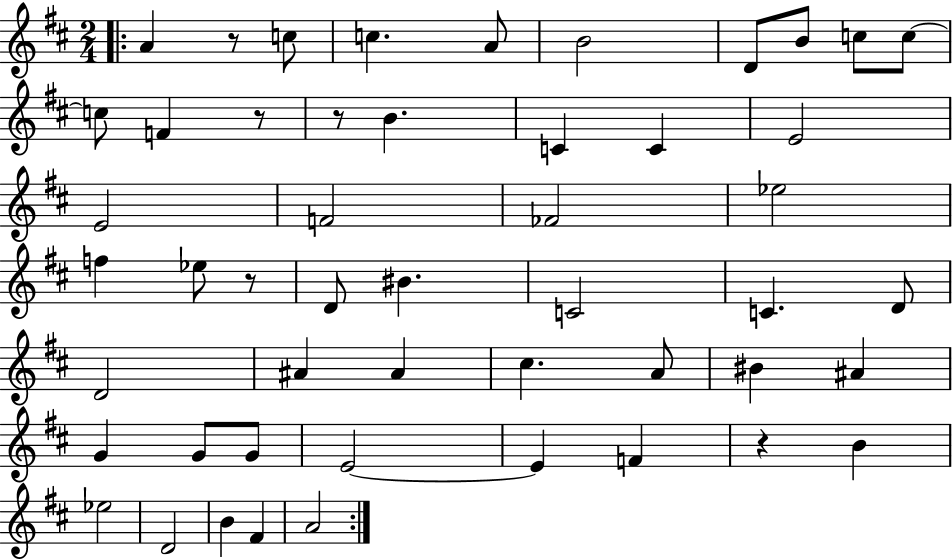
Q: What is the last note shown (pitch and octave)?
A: A4